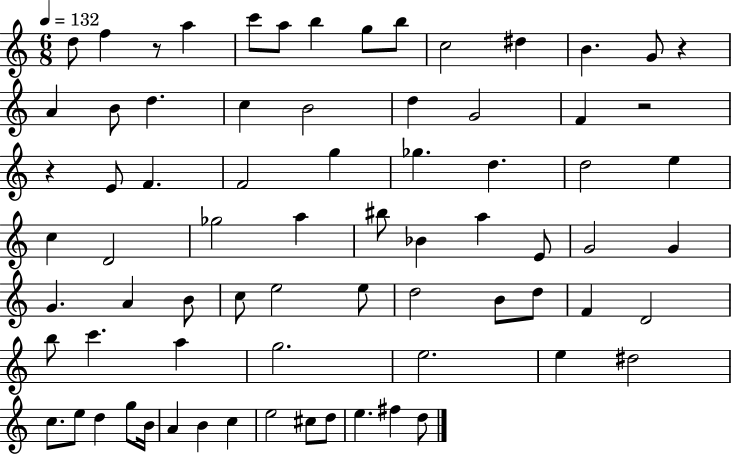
{
  \clef treble
  \numericTimeSignature
  \time 6/8
  \key c \major
  \tempo 4 = 132
  d''8 f''4 r8 a''4 | c'''8 a''8 b''4 g''8 b''8 | c''2 dis''4 | b'4. g'8 r4 | \break a'4 b'8 d''4. | c''4 b'2 | d''4 g'2 | f'4 r2 | \break r4 e'8 f'4. | f'2 g''4 | ges''4. d''4. | d''2 e''4 | \break c''4 d'2 | ges''2 a''4 | bis''8 bes'4 a''4 e'8 | g'2 g'4 | \break g'4. a'4 b'8 | c''8 e''2 e''8 | d''2 b'8 d''8 | f'4 d'2 | \break b''8 c'''4. a''4 | g''2. | e''2. | e''4 dis''2 | \break c''8. e''8 d''4 g''8 b'16 | a'4 b'4 c''4 | e''2 cis''8 d''8 | e''4. fis''4 d''8 | \break \bar "|."
}